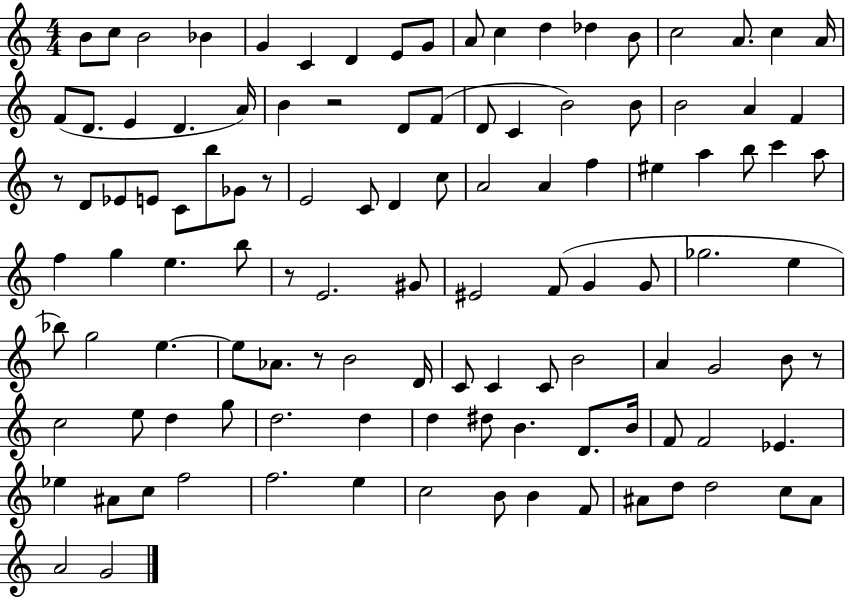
B4/e C5/e B4/h Bb4/q G4/q C4/q D4/q E4/e G4/e A4/e C5/q D5/q Db5/q B4/e C5/h A4/e. C5/q A4/s F4/e D4/e. E4/q D4/q. A4/s B4/q R/h D4/e F4/e D4/e C4/q B4/h B4/e B4/h A4/q F4/q R/e D4/e Eb4/e E4/e C4/e B5/e Gb4/e R/e E4/h C4/e D4/q C5/e A4/h A4/q F5/q E#5/q A5/q B5/e C6/q A5/e F5/q G5/q E5/q. B5/e R/e E4/h. G#4/e E#4/h F4/e G4/q G4/e Gb5/h. E5/q Bb5/e G5/h E5/q. E5/e Ab4/e. R/e B4/h D4/s C4/e C4/q C4/e B4/h A4/q G4/h B4/e R/e C5/h E5/e D5/q G5/e D5/h. D5/q D5/q D#5/e B4/q. D4/e. B4/s F4/e F4/h Eb4/q. Eb5/q A#4/e C5/e F5/h F5/h. E5/q C5/h B4/e B4/q F4/e A#4/e D5/e D5/h C5/e A#4/e A4/h G4/h